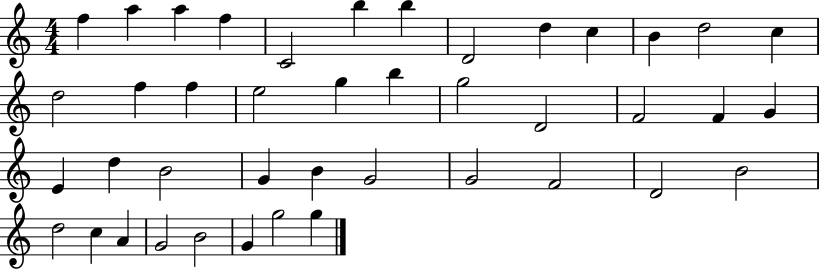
F5/q A5/q A5/q F5/q C4/h B5/q B5/q D4/h D5/q C5/q B4/q D5/h C5/q D5/h F5/q F5/q E5/h G5/q B5/q G5/h D4/h F4/h F4/q G4/q E4/q D5/q B4/h G4/q B4/q G4/h G4/h F4/h D4/h B4/h D5/h C5/q A4/q G4/h B4/h G4/q G5/h G5/q